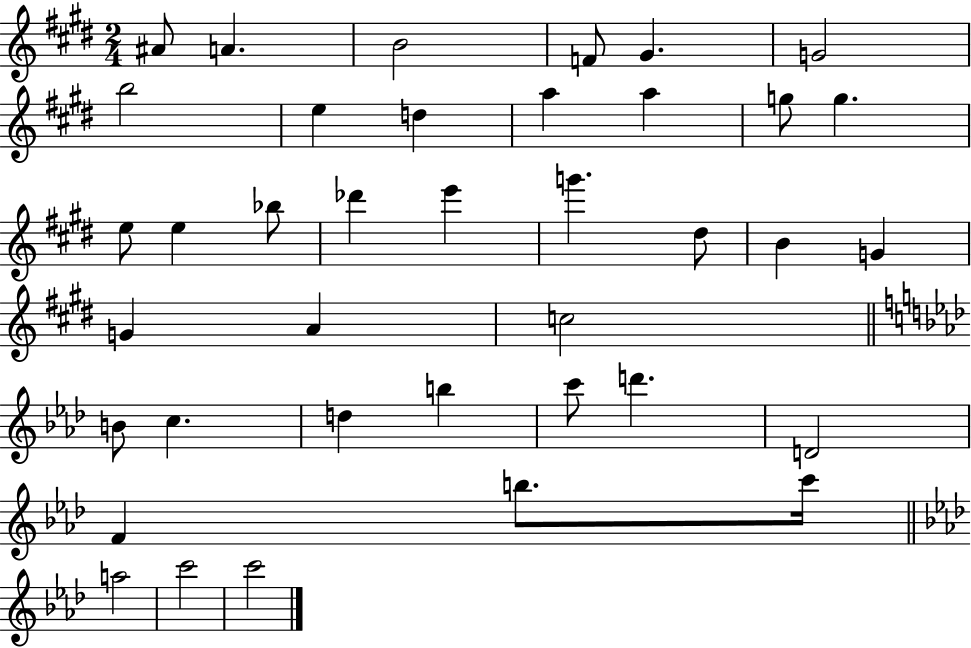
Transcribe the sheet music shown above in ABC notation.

X:1
T:
M:2/4
L:1/8
K:E
^A =A3 | B4 | =F G3 | =G4 |
b4 | e2 =d2 | a2 a2 | =g =g3 |
e e2 _b | _d'2 e'2 | =g'3 d | B2 =G2 |
=G2 A2 | =c4 ||
K:Ab
=B c3 | =d2 =b2 | c' =d'3 | =D4 |
F2 =b3/2 c'/2 ||
K:Ab
=a4 | c'4 | c'4 |]